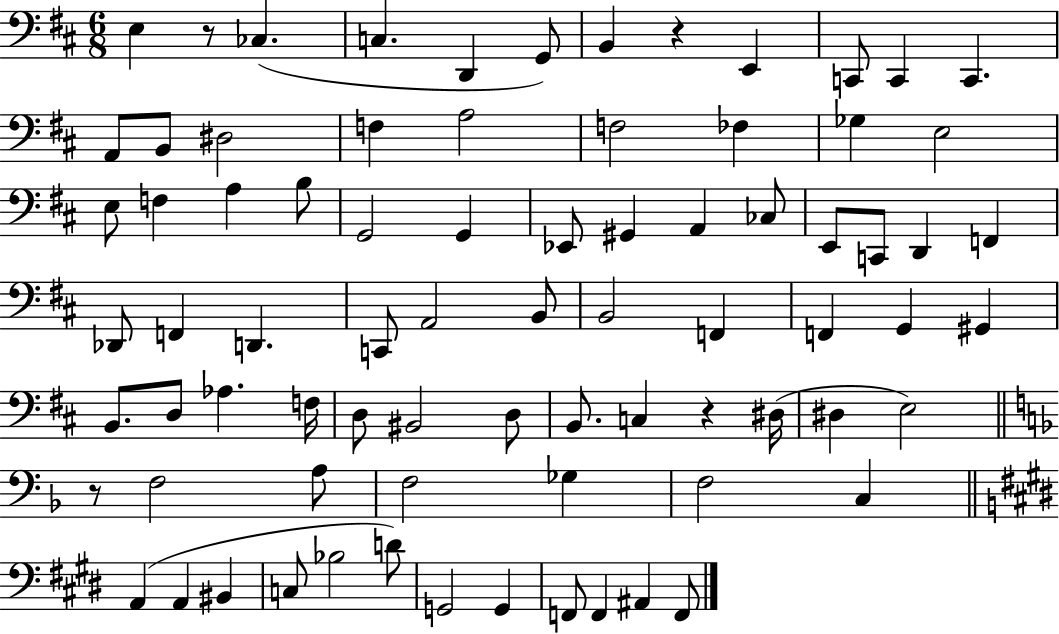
E3/q R/e Cb3/q. C3/q. D2/q G2/e B2/q R/q E2/q C2/e C2/q C2/q. A2/e B2/e D#3/h F3/q A3/h F3/h Fb3/q Gb3/q E3/h E3/e F3/q A3/q B3/e G2/h G2/q Eb2/e G#2/q A2/q Cb3/e E2/e C2/e D2/q F2/q Db2/e F2/q D2/q. C2/e A2/h B2/e B2/h F2/q F2/q G2/q G#2/q B2/e. D3/e Ab3/q. F3/s D3/e B#2/h D3/e B2/e. C3/q R/q D#3/s D#3/q E3/h R/e F3/h A3/e F3/h Gb3/q F3/h C3/q A2/q A2/q B#2/q C3/e Bb3/h D4/e G2/h G2/q F2/e F2/q A#2/q F2/e